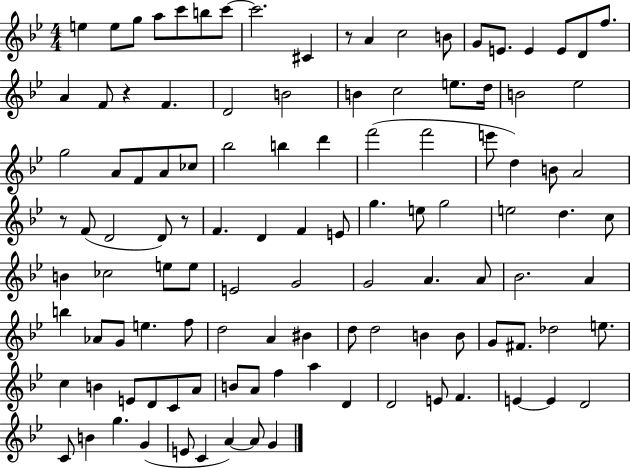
X:1
T:
M:4/4
L:1/8
K:Bb
=e2 =e g a c' =b c'- | c'6 ^C2 | z A2 c4 =B | G =E3/2 =E2 =E D f3/2 |
A2 F z2 F3 | D4 =B4 | =B2 c4 =e3/2 d/2 | =B4 e4 |
g4 A F A _c | b4 =b2 d'2 | (f'4 f'4 | =e' d2) =B A4 |
z (F D4 D) z | F3 D2 F2 =E | g3 =e g4 | =e4 d3 c |
=B2 _c4 =e =e | =E4 G4 | G4 A3 A | B6 A2 |
=b2 _A G =e3 f | d4 A2 ^B2 | d d4 =B2 =B | G ^F3/2 _d4 =e3/2 |
c2 =B2 =E D C A | =B A f2 a2 D2 | D4 =E F3 | =E2- =E2 D4 |
C =B2 g3 (G2 | =E C2 A2-) A G2 |]